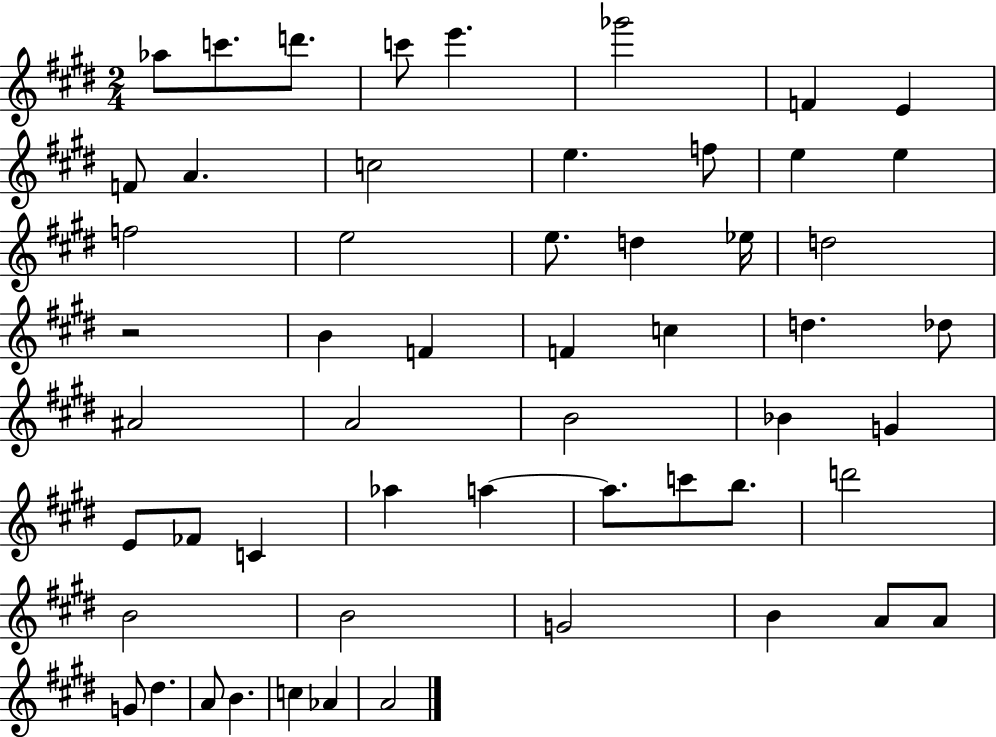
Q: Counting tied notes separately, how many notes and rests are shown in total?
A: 55